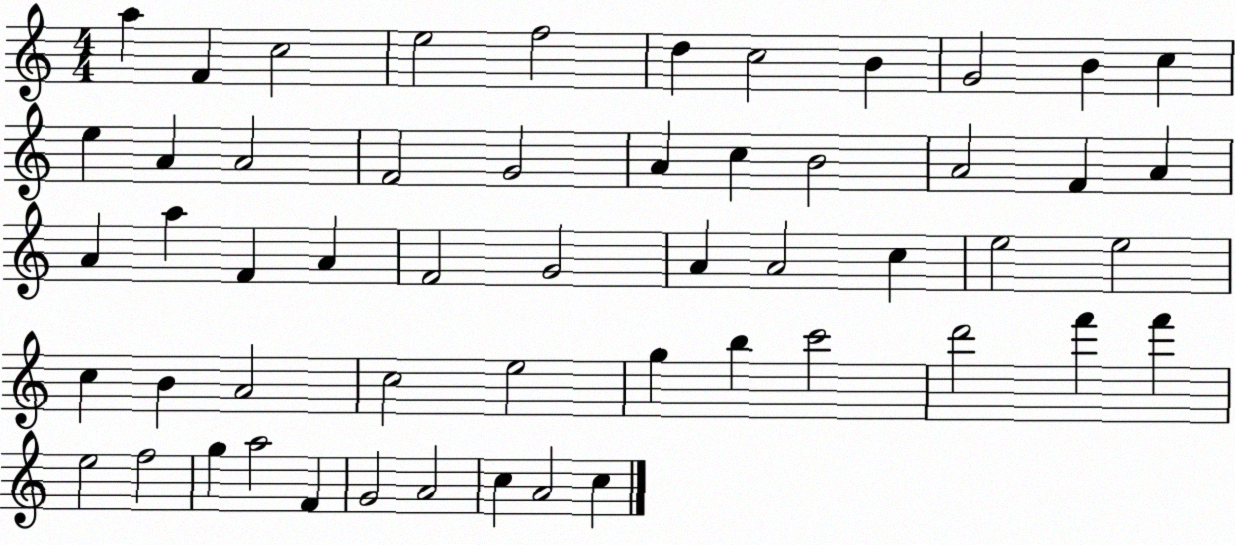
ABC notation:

X:1
T:
M:4/4
L:1/8
K:C
a2 F2 c4 | e4 f4 | d2 c4 B2 | G4 B2 c2 |
e2 A2 A4 | F4 G4 | A2 c2 B4 | A4 F2 A2 |
A2 a2 F2 A2 | F4 G4 | A2 A4 c2 | e4 e4 |
c2 B2 A4 | c4 e4 | g2 b2 c'4 | d'4 f'2 f'2 |
e4 f4 | g2 a4 F2 | G4 A4 | c2 A4 c2 |]